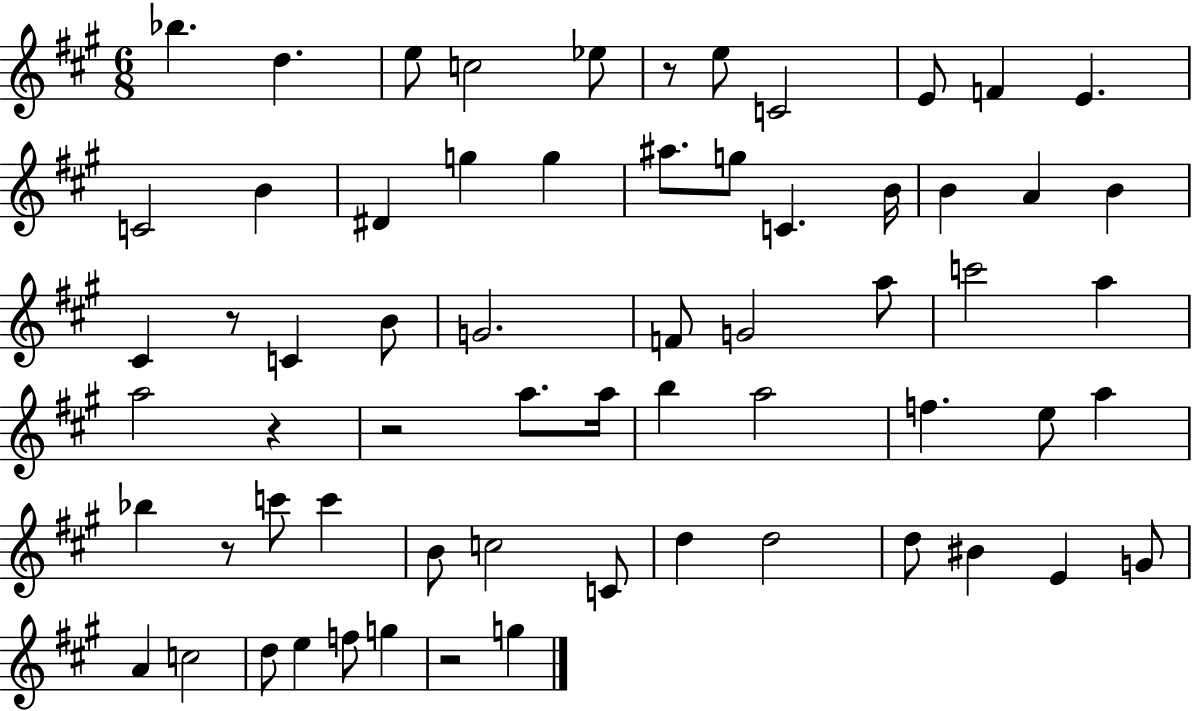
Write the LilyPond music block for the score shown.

{
  \clef treble
  \numericTimeSignature
  \time 6/8
  \key a \major
  bes''4. d''4. | e''8 c''2 ees''8 | r8 e''8 c'2 | e'8 f'4 e'4. | \break c'2 b'4 | dis'4 g''4 g''4 | ais''8. g''8 c'4. b'16 | b'4 a'4 b'4 | \break cis'4 r8 c'4 b'8 | g'2. | f'8 g'2 a''8 | c'''2 a''4 | \break a''2 r4 | r2 a''8. a''16 | b''4 a''2 | f''4. e''8 a''4 | \break bes''4 r8 c'''8 c'''4 | b'8 c''2 c'8 | d''4 d''2 | d''8 bis'4 e'4 g'8 | \break a'4 c''2 | d''8 e''4 f''8 g''4 | r2 g''4 | \bar "|."
}